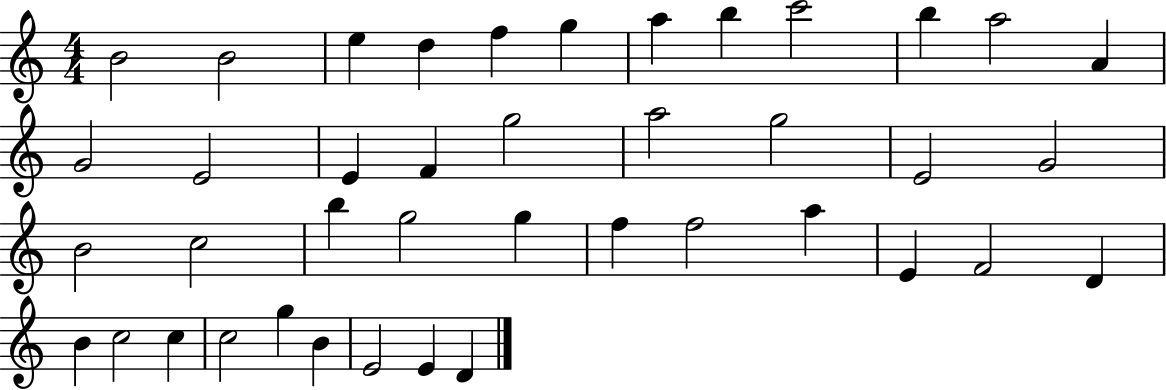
B4/h B4/h E5/q D5/q F5/q G5/q A5/q B5/q C6/h B5/q A5/h A4/q G4/h E4/h E4/q F4/q G5/h A5/h G5/h E4/h G4/h B4/h C5/h B5/q G5/h G5/q F5/q F5/h A5/q E4/q F4/h D4/q B4/q C5/h C5/q C5/h G5/q B4/q E4/h E4/q D4/q